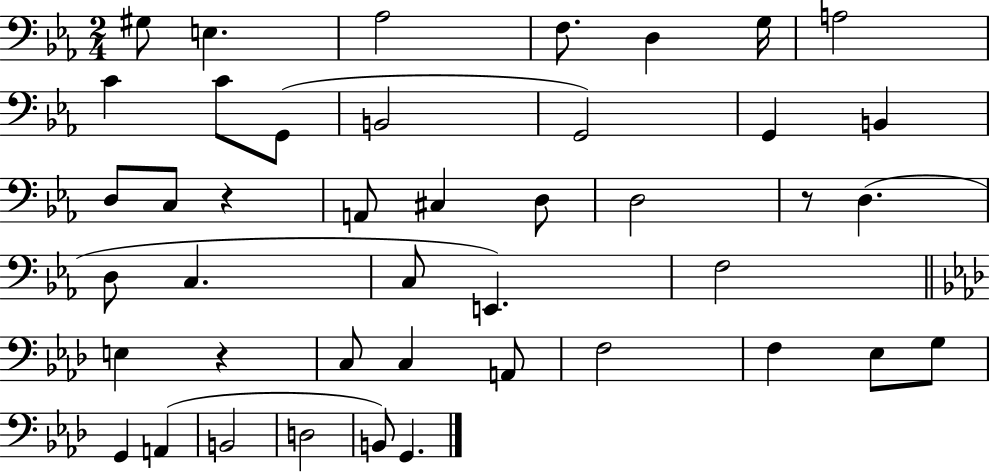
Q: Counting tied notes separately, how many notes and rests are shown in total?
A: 43